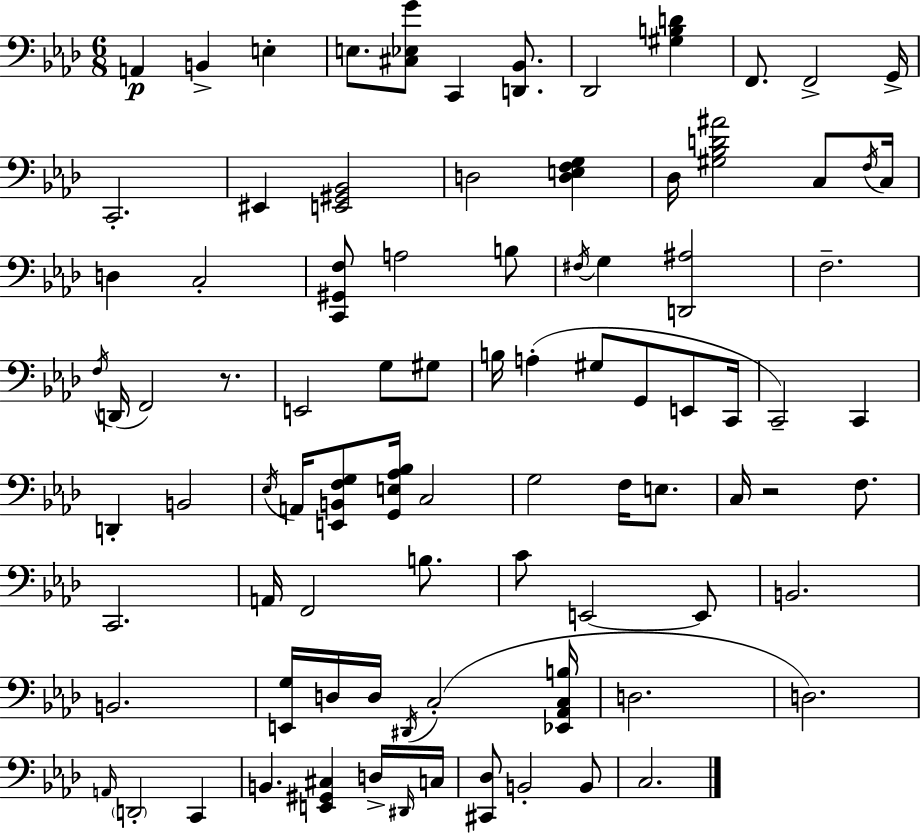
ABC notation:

X:1
T:
M:6/8
L:1/8
K:Fm clef=bass
!p!=A,,2 !accent!=B,,2 .=E,2 | =E,3/2 [^C,_E,G] =C,,2 [=D,,B,,]3/2 | D,,4 [^G,=B,=D]2 | F,,3/2 !accent!F,,4 !accent!G,,/2 |
.C,,6 | ^E,,2 [=E,,^G,,B,,]4 | =D,4 [=D,=E,F,G,]2 | D,/2 [^G,B,=D^A]4 C, {/F,/2} C,/2 |
=D,2 .C,4 | [C,,^G,,F,] =A,4 =B, | {/^F,/2} G,2 [=D,,^A,]4 | !tenuto!F,6 |
{/F,/2} (=D,,/2 F,,4) z3/2 | =E,,4 G, ^G, | =B,/2 (.=A,2 ^G, =G,, =E,, C,,/2 | !tenuto!C,,4) C,,2 |
.=D,,2 =B,,4 | {/E,/2} =A,,/2 [=E,,=B,,F,G,] [G,,=E,_A,_B,]/2 C,4 | G,4 F,/2 =E,3/2 | C,/2 z4 F,3/2 |
C,,6 | =A,,/2 F,,4 =B,3/2 | C =E,,4- =E,, | =B,,6 |
=B,,6 | [=E,,G,]/2 =D,/2 =D,/2 {/^D,,/2} (.C,4 [_E,,A,,C,=B,]/2 | =D,6 | =D,6) |
{=A,,/2} .=D,,4 C,,2 | =B,,3 [=E,,^G,,^C,]2 !accent!=D,/2 {^D,,/2} =C,/2 | [^C,,D,] .=B,,4 =B,, | C,6 |]